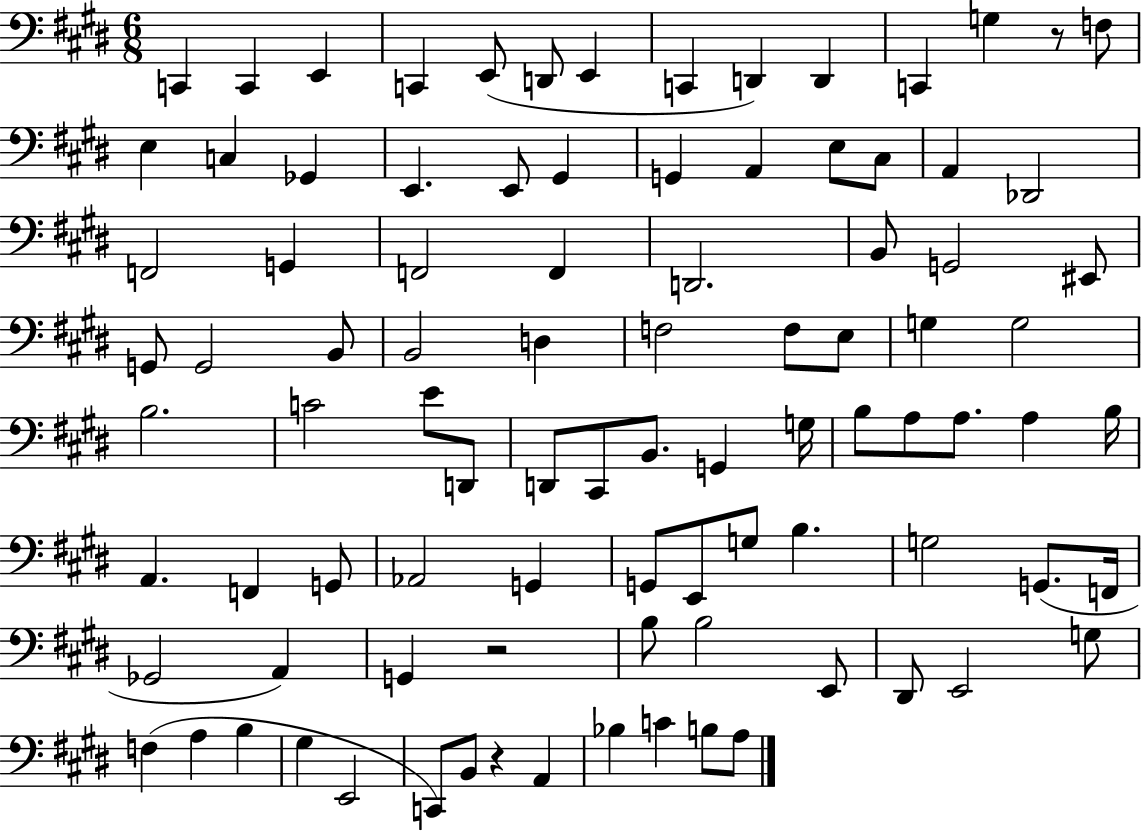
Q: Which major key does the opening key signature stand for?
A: E major